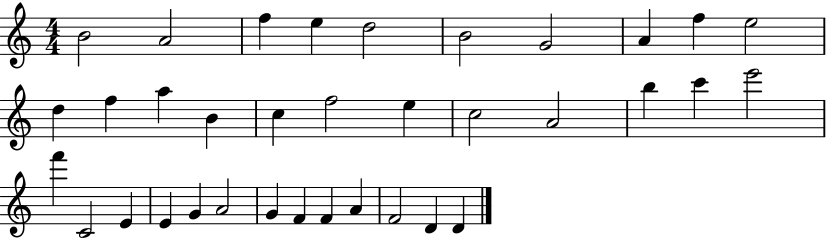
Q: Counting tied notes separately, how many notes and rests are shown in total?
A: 35